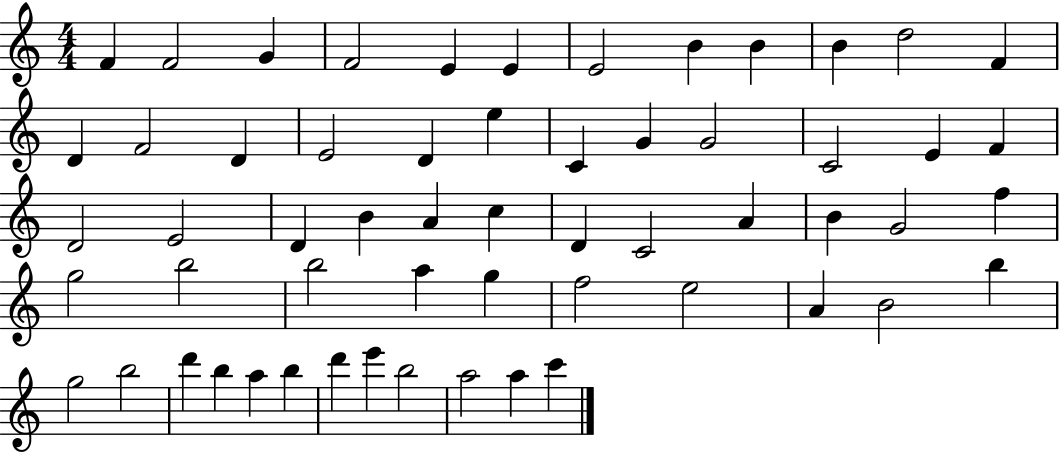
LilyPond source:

{
  \clef treble
  \numericTimeSignature
  \time 4/4
  \key c \major
  f'4 f'2 g'4 | f'2 e'4 e'4 | e'2 b'4 b'4 | b'4 d''2 f'4 | \break d'4 f'2 d'4 | e'2 d'4 e''4 | c'4 g'4 g'2 | c'2 e'4 f'4 | \break d'2 e'2 | d'4 b'4 a'4 c''4 | d'4 c'2 a'4 | b'4 g'2 f''4 | \break g''2 b''2 | b''2 a''4 g''4 | f''2 e''2 | a'4 b'2 b''4 | \break g''2 b''2 | d'''4 b''4 a''4 b''4 | d'''4 e'''4 b''2 | a''2 a''4 c'''4 | \break \bar "|."
}